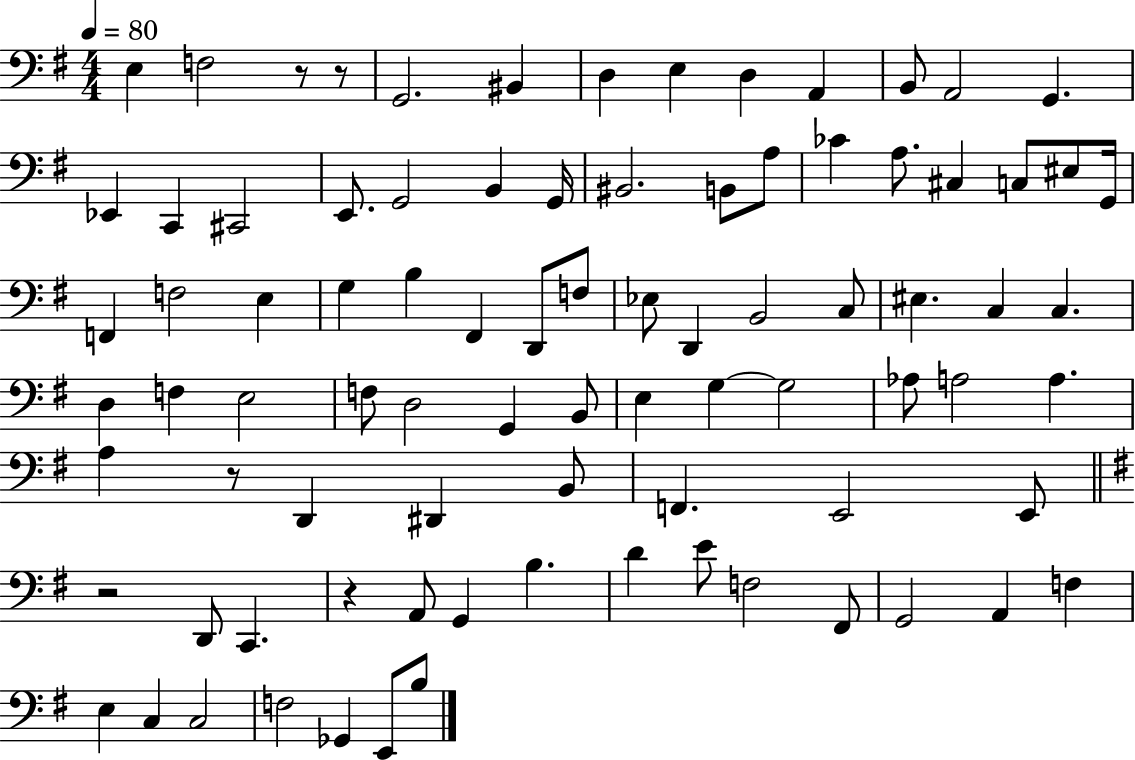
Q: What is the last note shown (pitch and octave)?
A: B3